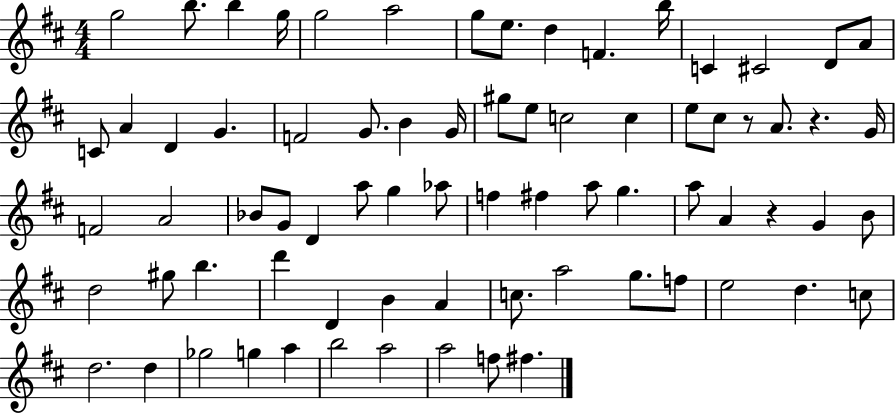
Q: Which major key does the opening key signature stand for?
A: D major